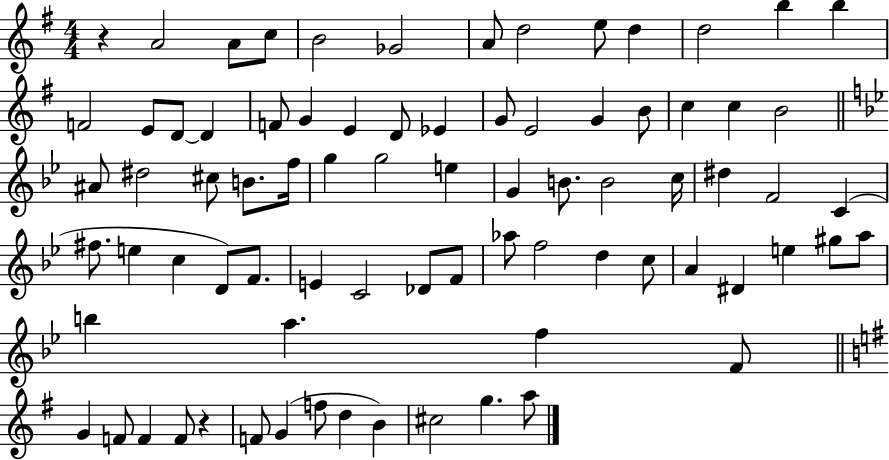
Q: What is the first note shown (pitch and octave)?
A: A4